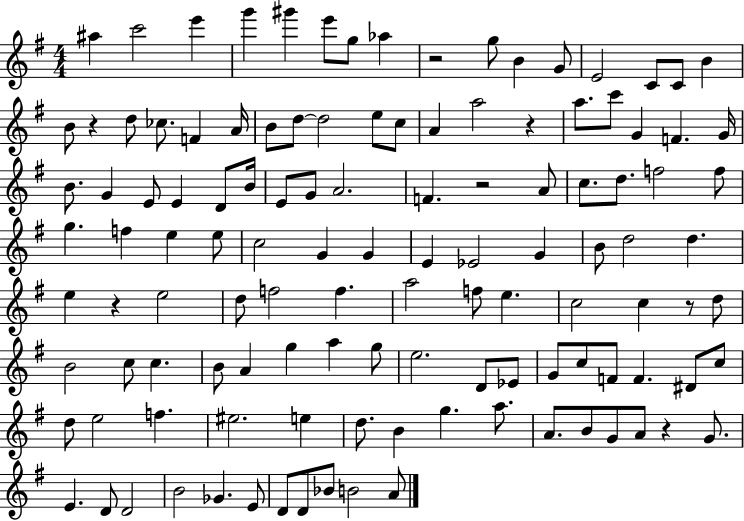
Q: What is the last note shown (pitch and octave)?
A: A4